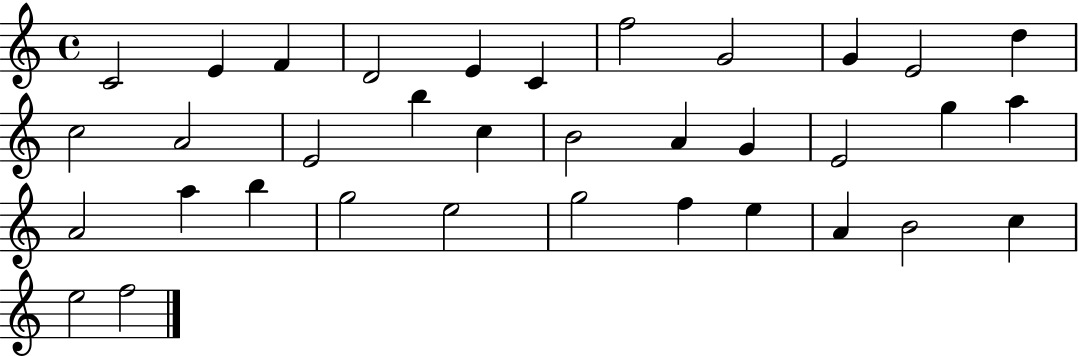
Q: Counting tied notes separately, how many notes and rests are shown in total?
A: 35